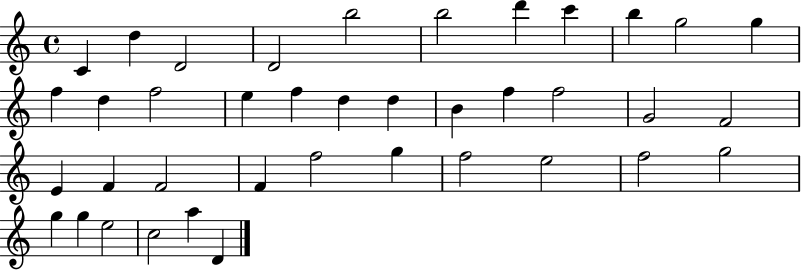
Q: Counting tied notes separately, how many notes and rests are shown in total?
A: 39